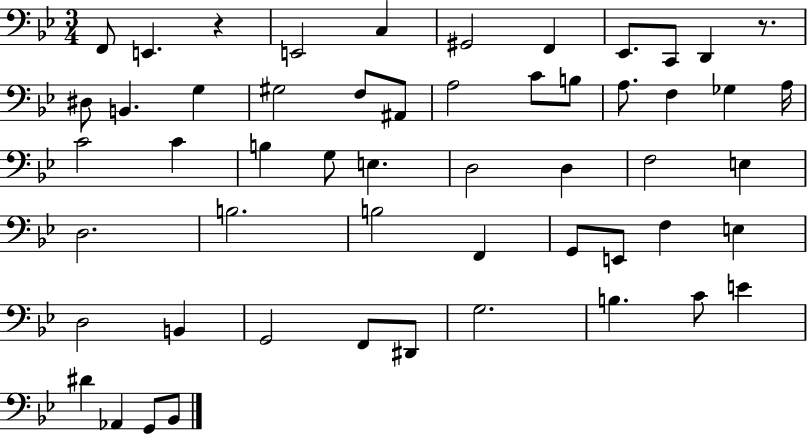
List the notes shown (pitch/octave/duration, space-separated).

F2/e E2/q. R/q E2/h C3/q G#2/h F2/q Eb2/e. C2/e D2/q R/e. D#3/e B2/q. G3/q G#3/h F3/e A#2/e A3/h C4/e B3/e A3/e. F3/q Gb3/q A3/s C4/h C4/q B3/q G3/e E3/q. D3/h D3/q F3/h E3/q D3/h. B3/h. B3/h F2/q G2/e E2/e F3/q E3/q D3/h B2/q G2/h F2/e D#2/e G3/h. B3/q. C4/e E4/q D#4/q Ab2/q G2/e Bb2/e